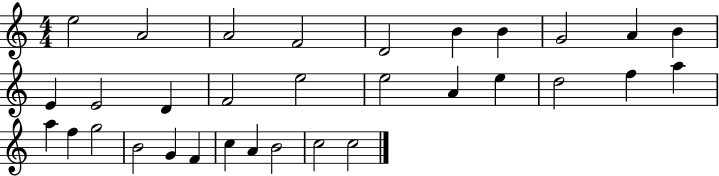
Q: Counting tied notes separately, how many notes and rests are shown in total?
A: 32